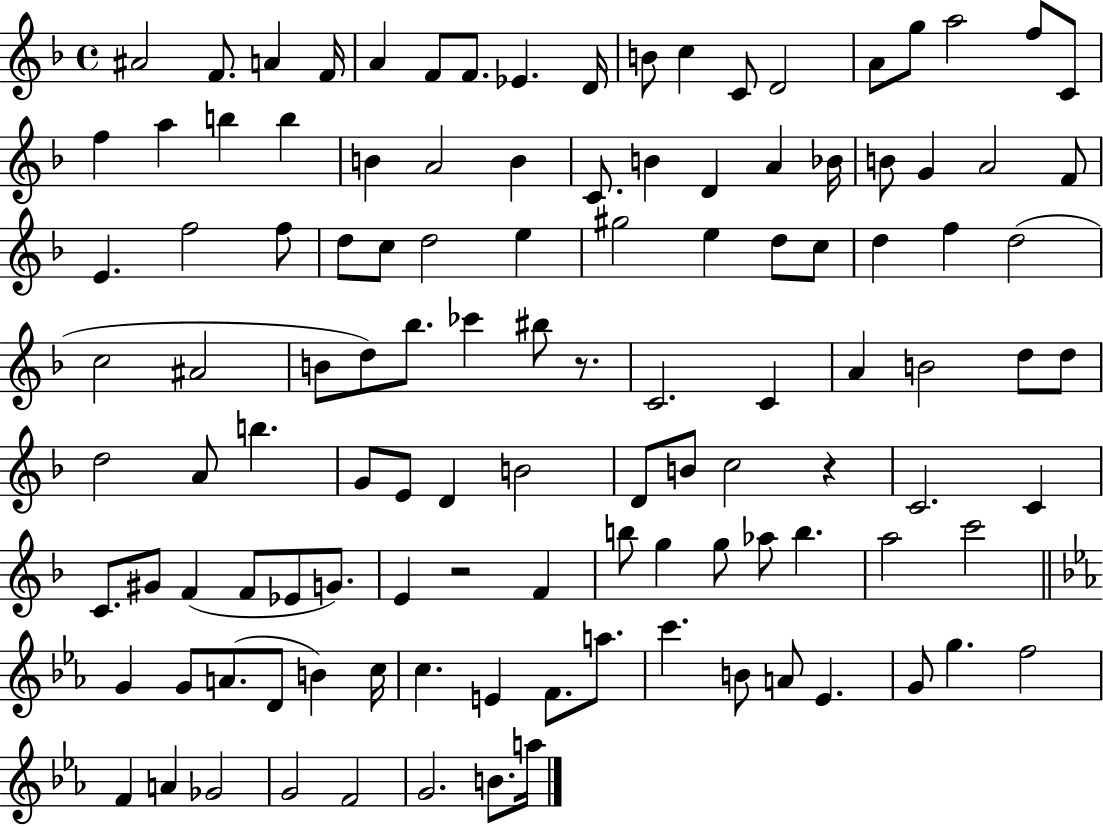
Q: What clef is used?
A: treble